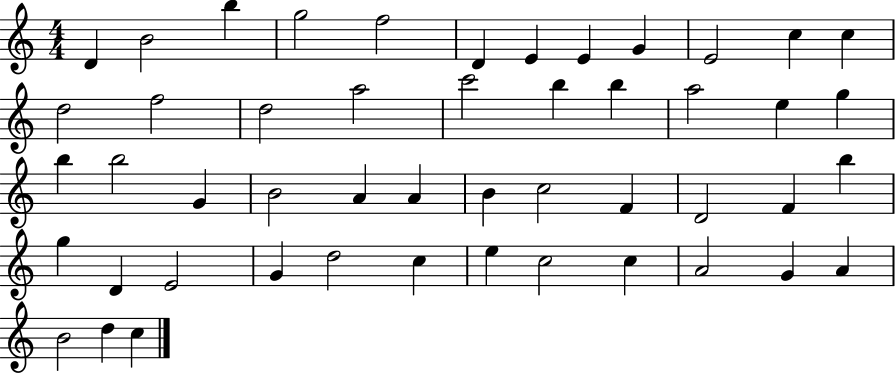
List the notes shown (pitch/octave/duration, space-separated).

D4/q B4/h B5/q G5/h F5/h D4/q E4/q E4/q G4/q E4/h C5/q C5/q D5/h F5/h D5/h A5/h C6/h B5/q B5/q A5/h E5/q G5/q B5/q B5/h G4/q B4/h A4/q A4/q B4/q C5/h F4/q D4/h F4/q B5/q G5/q D4/q E4/h G4/q D5/h C5/q E5/q C5/h C5/q A4/h G4/q A4/q B4/h D5/q C5/q